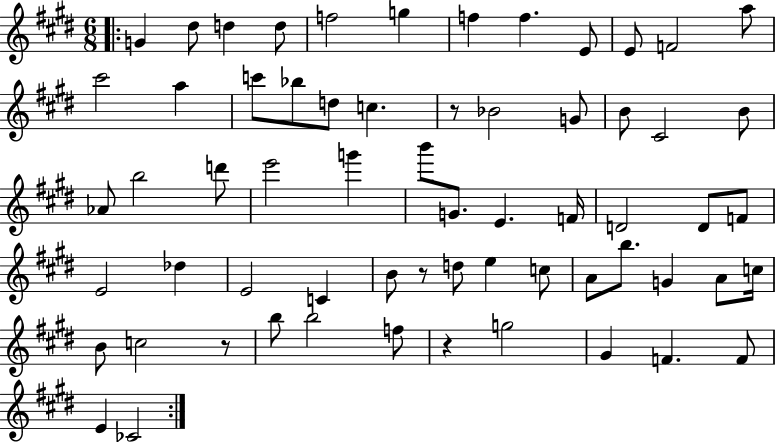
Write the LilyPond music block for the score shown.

{
  \clef treble
  \numericTimeSignature
  \time 6/8
  \key e \major
  \repeat volta 2 { \bar ".|:" g'4 dis''8 d''4 d''8 | f''2 g''4 | f''4 f''4. e'8 | e'8 f'2 a''8 | \break cis'''2 a''4 | c'''8 bes''8 d''8 c''4. | r8 bes'2 g'8 | b'8 cis'2 b'8 | \break aes'8 b''2 d'''8 | e'''2 g'''4 | b'''8 g'8. e'4. f'16 | d'2 d'8 f'8 | \break e'2 des''4 | e'2 c'4 | b'8 r8 d''8 e''4 c''8 | a'8 b''8. g'4 a'8 c''16 | \break b'8 c''2 r8 | b''8 b''2 f''8 | r4 g''2 | gis'4 f'4. f'8 | \break e'4 ces'2 | }
}